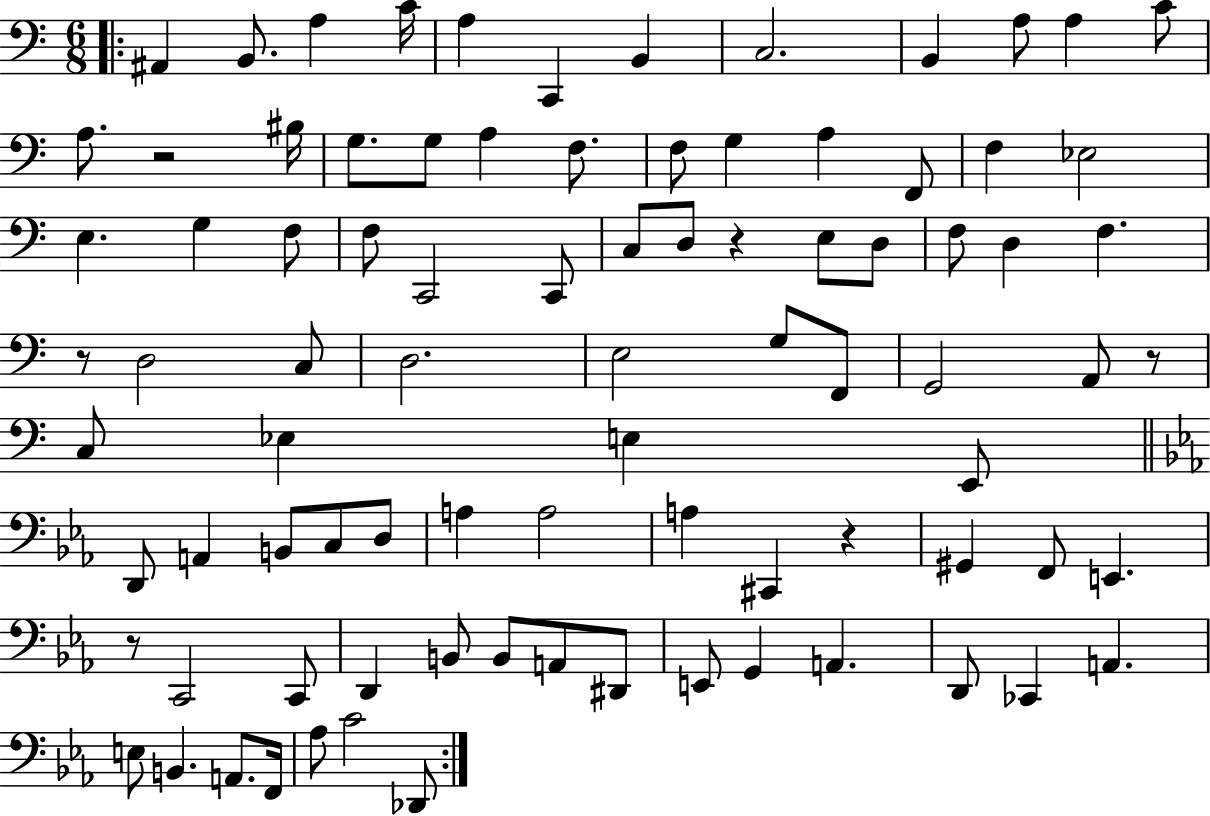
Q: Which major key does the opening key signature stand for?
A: C major